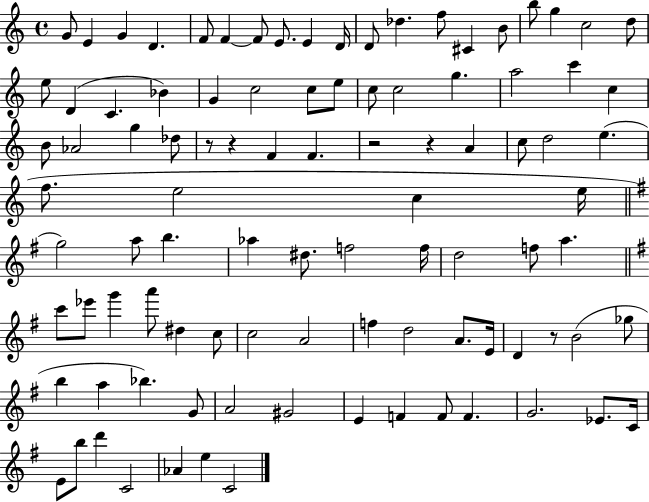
X:1
T:
M:C
L:1/8
K:C
G E2 G2 D3 | F F2- F E3/2 E2 D/2 | D _d3 f ^C2 B | b g2 c4 d |
e (D2 C3 _B2) | G2 c4 c e | c c4 g3 | a4 c'2 c2 |
B _A4 g2 _d | z z2 F2 F3 | z4 z2 A2 | c d4 (e3 |
f3/2 e4 c2 e/2 ||
K:G
g4) a b3 | _a2 ^d3/2 =f4 =f/2 | d4 =f a3 ||
K:Em
c' _e' g'2 a' ^d2 c | c4 A4 | =f2 d4 A3/2 E/2 | D2 z (B4 _g |
b2 a2 _b3) G | A4 ^G4 | E2 =F2 =F =F3 | G6 _E3/2 C/2 |
E b d'2 C4 | _A2 e2 C4 |]